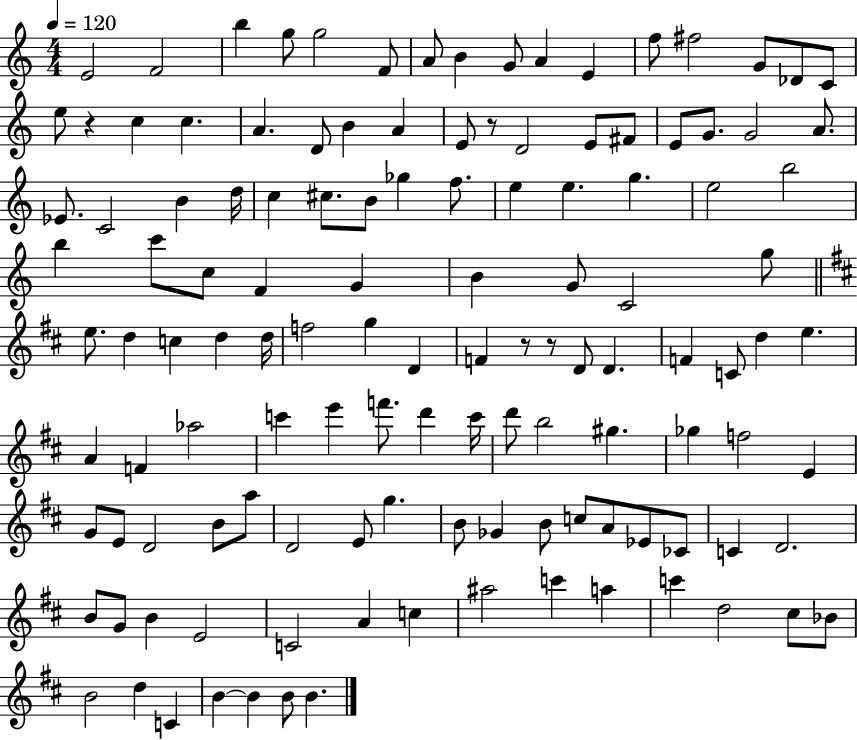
E4/h F4/h B5/q G5/e G5/h F4/e A4/e B4/q G4/e A4/q E4/q F5/e F#5/h G4/e Db4/e C4/e E5/e R/q C5/q C5/q. A4/q. D4/e B4/q A4/q E4/e R/e D4/h E4/e F#4/e E4/e G4/e. G4/h A4/e. Eb4/e. C4/h B4/q D5/s C5/q C#5/e. B4/e Gb5/q F5/e. E5/q E5/q. G5/q. E5/h B5/h B5/q C6/e C5/e F4/q G4/q B4/q G4/e C4/h G5/e E5/e. D5/q C5/q D5/q D5/s F5/h G5/q D4/q F4/q R/e R/e D4/e D4/q. F4/q C4/e D5/q E5/q. A4/q F4/q Ab5/h C6/q E6/q F6/e. D6/q C6/s D6/e B5/h G#5/q. Gb5/q F5/h E4/q G4/e E4/e D4/h B4/e A5/e D4/h E4/e G5/q. B4/e Gb4/q B4/e C5/e A4/e Eb4/e Cb4/e C4/q D4/h. B4/e G4/e B4/q E4/h C4/h A4/q C5/q A#5/h C6/q A5/q C6/q D5/h C#5/e Bb4/e B4/h D5/q C4/q B4/q B4/q B4/e B4/q.